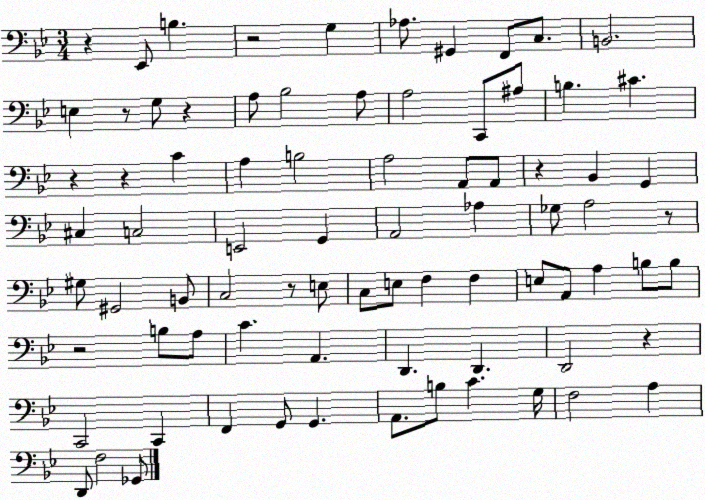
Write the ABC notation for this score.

X:1
T:
M:3/4
L:1/8
K:Bb clef=bass
z2 E,, =B,3 | z4 G,2 | _A,3/2 ^G,,2 F,, C,3/2 | =B,,6 |
=E,2 z G, z2 | A, B,4 A, | A,4 C,, ^A, | =B,3 ^C3 |
z2 z2 C2 | A,2 =B,4 | A,4 A,, A,, | z2 B,,2 G,,2 |
^C,2 =C,4 | =E,,4 G,,2 | A,,4 _A,2 | _G, A,4 z |
^G, ^G,,4 =B,, | C,4 z =E, | C, =E, F,2 F,2 | =E, A,, A,2 =B, =B, |
z4 =B, A, | C3 A,,3 | D,,3 D,,3 | D,,4 z2 |
C,,4 C,,2 | F,,2 G,, G,,3 | A,,3/2 =B, C3 G,/2 | F,4 A,2 |
D,, F,4 _G,, |]